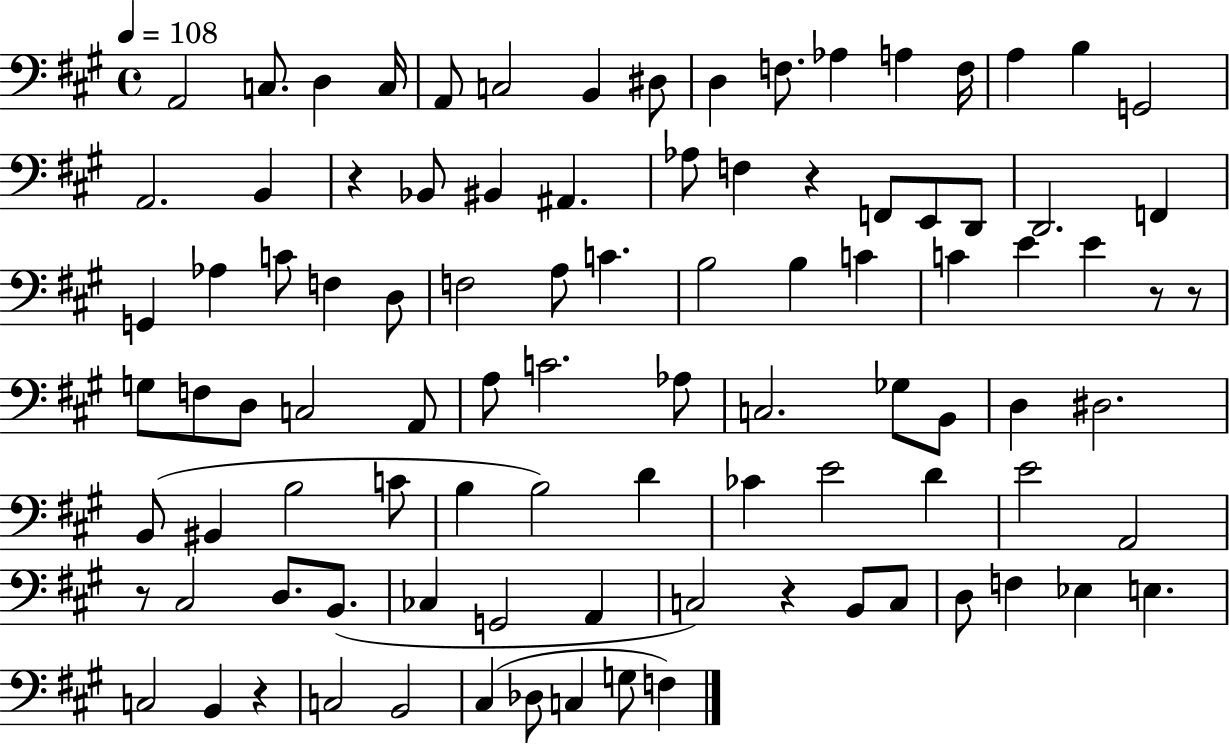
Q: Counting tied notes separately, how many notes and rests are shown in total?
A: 96